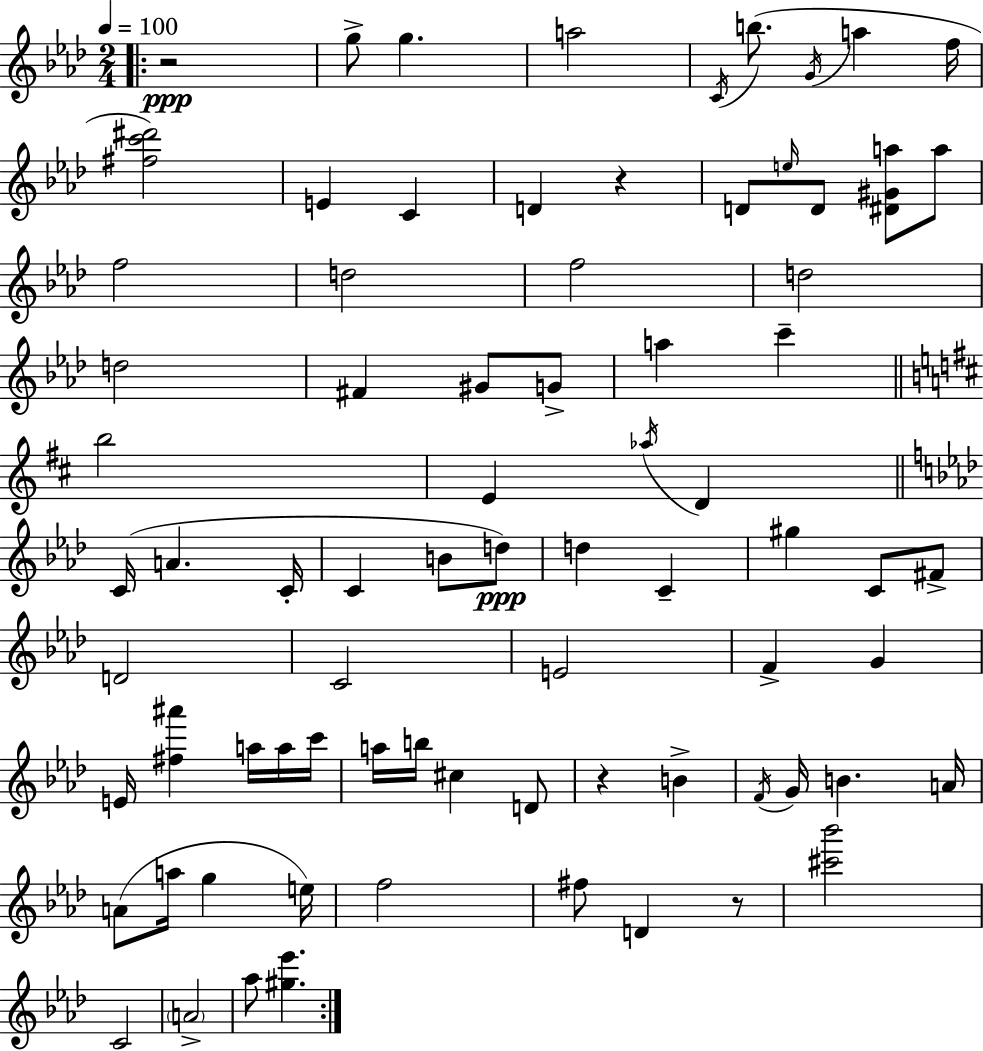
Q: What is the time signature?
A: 2/4